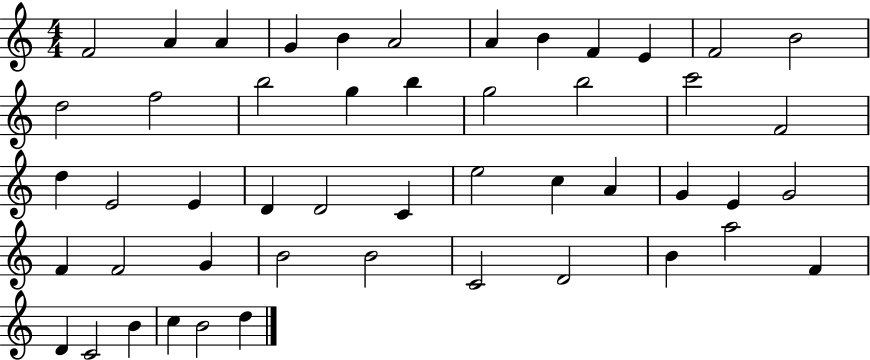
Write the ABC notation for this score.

X:1
T:
M:4/4
L:1/8
K:C
F4 A2 A2 | G2 B2 A4 | A2 B2 F2 E2 | F4 B4 |
d4 f4 | b4 g2 b2 | g4 b4 | c'4 F4 |
d2 E4 E2 | D2 D4 C2 | e4 c2 A2 | G2 E2 G4 |
F2 F4 G2 | B4 B4 | C4 D4 | B2 a4 F2 |
D2 C4 B2 | c2 B4 d2 |]